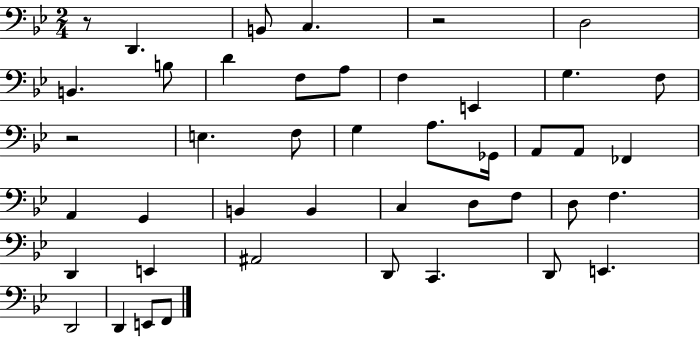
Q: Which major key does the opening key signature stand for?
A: Bb major